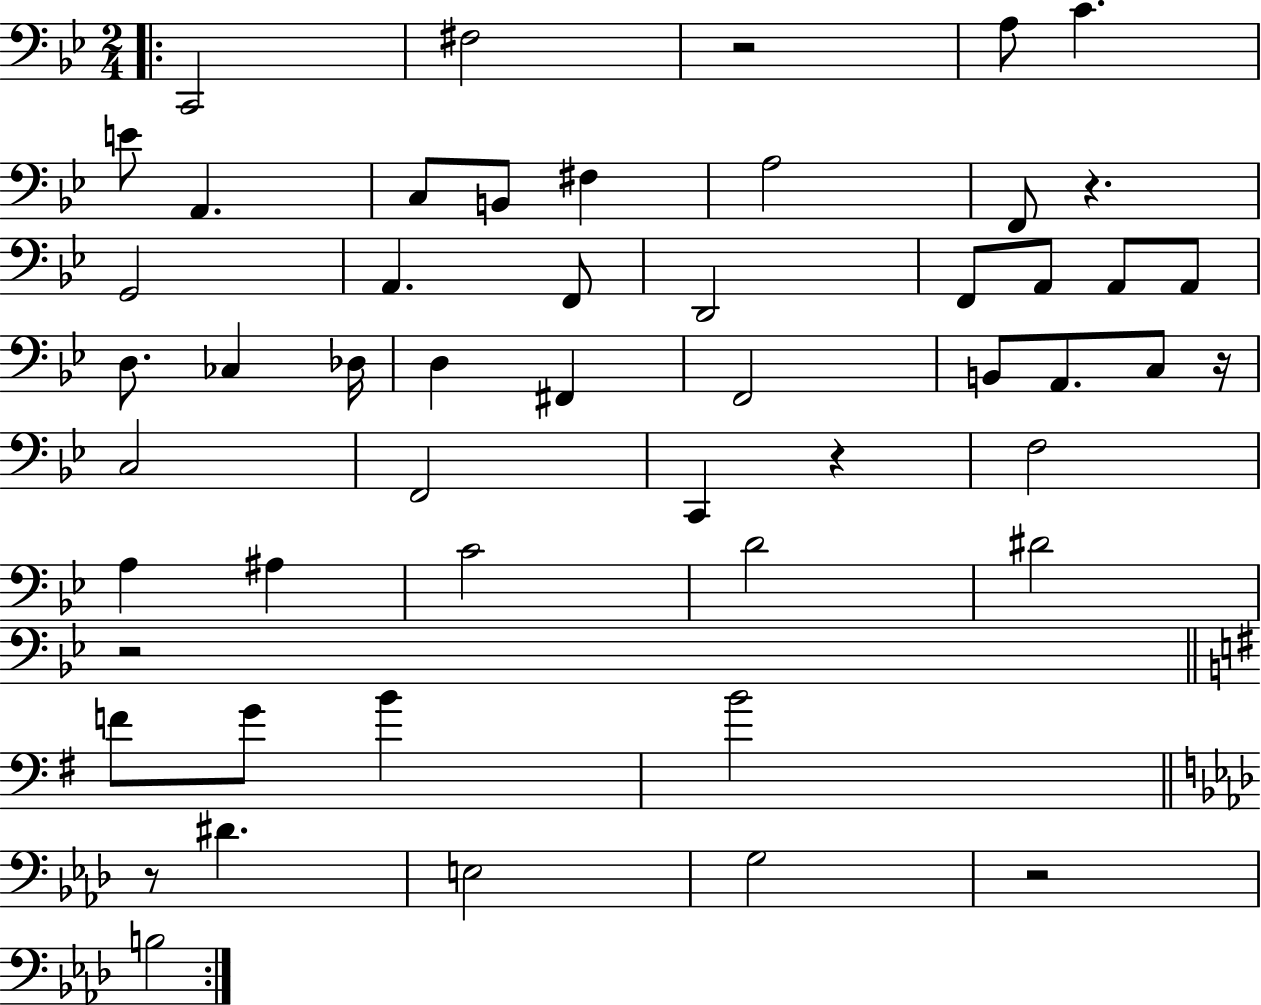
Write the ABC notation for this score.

X:1
T:
M:2/4
L:1/8
K:Bb clef=bass
|: C,,4 | ^F,4 | z4 | A, C3 |
=E A,,3 | C, =B,, ^F,2 | A,4 | F,, z3 |
G,,4 | A,,3 F,, | D,,4 | F,, A,, A,, A,, |
D,3/2 _C,2 _D,/2 | D,2 ^F,,2 | F,,4 | =B,, A,,3/2 C, z/2 |
C,4 | F,,4 | C,,2 z2 | F,4 |
A,2 ^A,2 | C4 | D4 | ^D4 |
z4 ||
K:Em clef=bass
=F G B2 | B4 ||
K:Ab clef=bass
z ^D3 | =E,4 | G,4 | z4 |
=B,4 :|